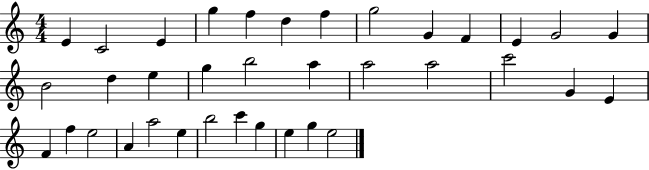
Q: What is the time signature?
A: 4/4